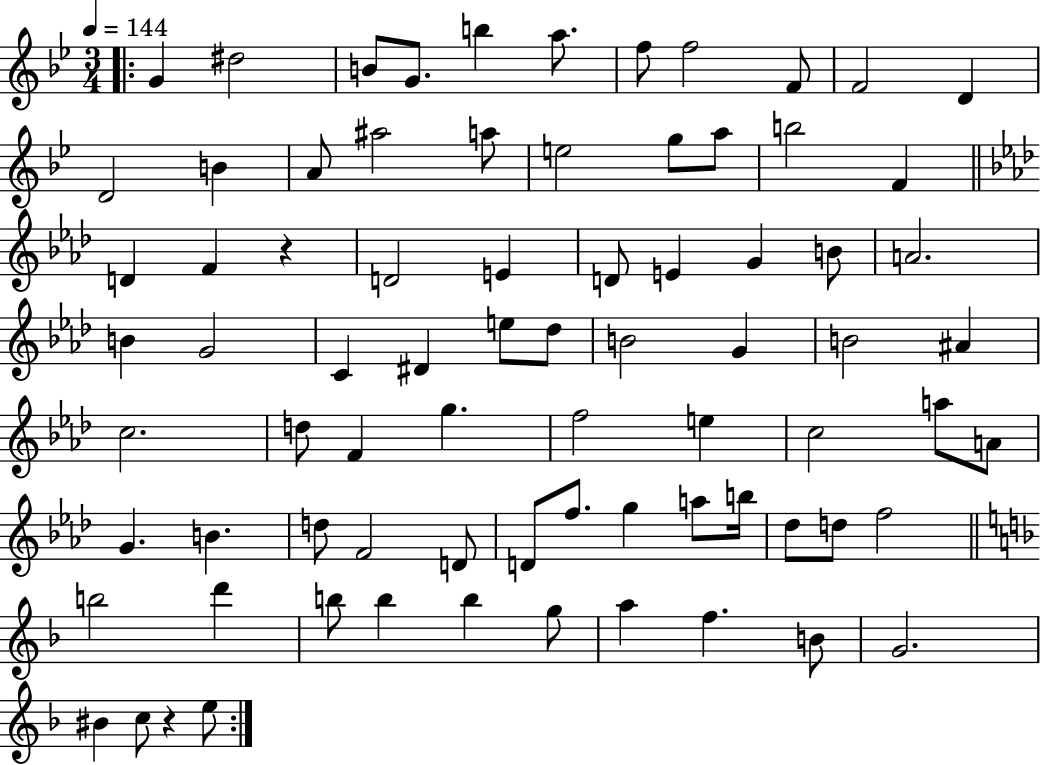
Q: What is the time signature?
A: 3/4